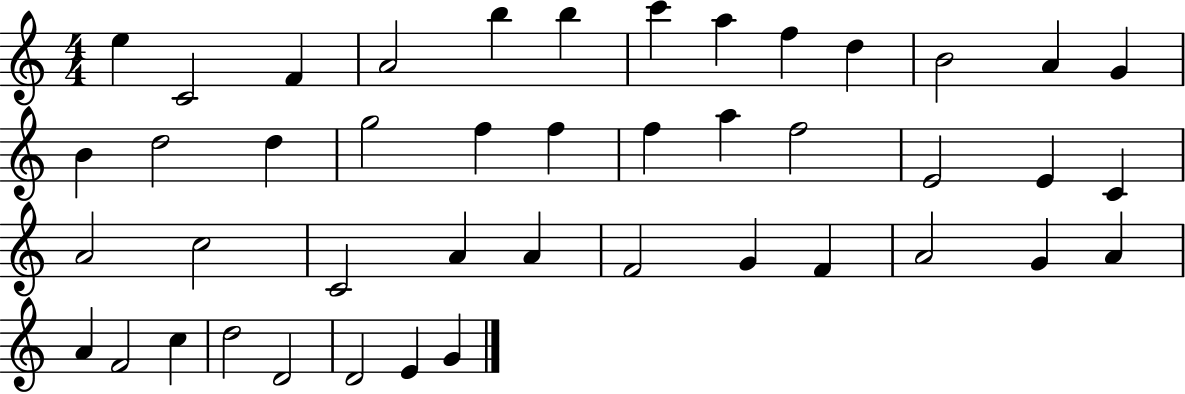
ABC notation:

X:1
T:
M:4/4
L:1/8
K:C
e2 C4 F2 | A4 b2 b2 | c'2 a2 f2 d2 | B4 A2 G2 |
B2 d4 d2 | g4 f2 f2 | f2 a2 f4 | E4 E2 C2 |
A4 c4 | C4 A2 A2 | F4 G2 F2 | A4 G2 A2 |
A2 F4 c2 | d4 D4 | D4 E2 G2 |]